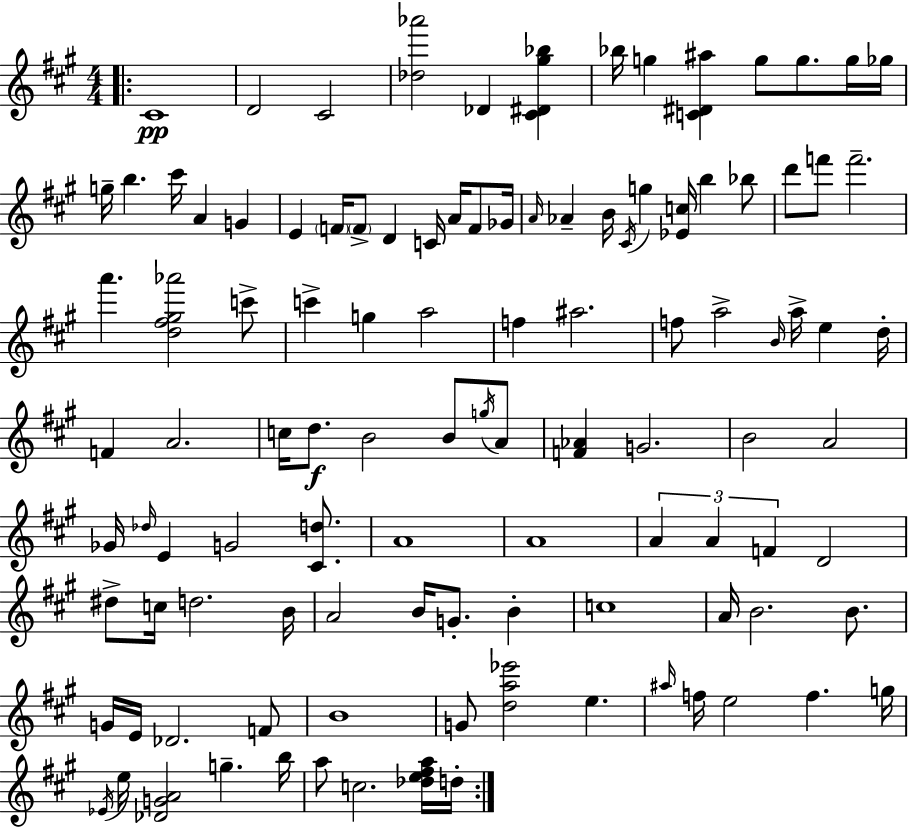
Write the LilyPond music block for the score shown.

{
  \clef treble
  \numericTimeSignature
  \time 4/4
  \key a \major
  \repeat volta 2 { \bar ".|:" cis'1\pp | d'2 cis'2 | <des'' aes'''>2 des'4 <cis' dis' gis'' bes''>4 | bes''16 g''4 <c' dis' ais''>4 g''8 g''8. g''16 ges''16 | \break g''16-- b''4. cis'''16 a'4 g'4 | e'4 \parenthesize f'16 \parenthesize f'8-> d'4 c'16 a'16 f'8 ges'16 | \grace { a'16 } aes'4-- b'16 \acciaccatura { cis'16 } g''4 <ees' c''>16 b''4 bes''8 | d'''8 f'''8 f'''2.-- | \break a'''4. <d'' fis'' gis'' aes'''>2 c'''8-> | c'''4-> g''4 a''2 | f''4 ais''2. | f''8 a''2-> \grace { b'16 } a''16-> e''4 d''16-. | \break f'4 a'2. | c''16 d''8.\f b'2 b'8 \acciaccatura { g''16 } a'8 | <f' aes'>4 g'2. | b'2 a'2 | \break ges'16 \grace { des''16 } e'4 g'2 <cis' d''>8. | a'1 | a'1 | \tuplet 3/2 { a'4 a'4 f'4 } d'2 | \break dis''8-> c''16 d''2. b'16 | a'2 b'16 g'8.-. b'4-. | c''1 | a'16 b'2. b'8. | \break g'16 e'16 des'2. f'8 | b'1 | g'8 <d'' a'' ees'''>2 e''4. | \grace { ais''16 } f''16 e''2 f''4. g''16 | \break \acciaccatura { ees'16 } e''16 <des' g' a'>2 g''4.-- b''16 | a''8 c''2. <des'' e'' fis'' a''>16 d''16-. | }
}